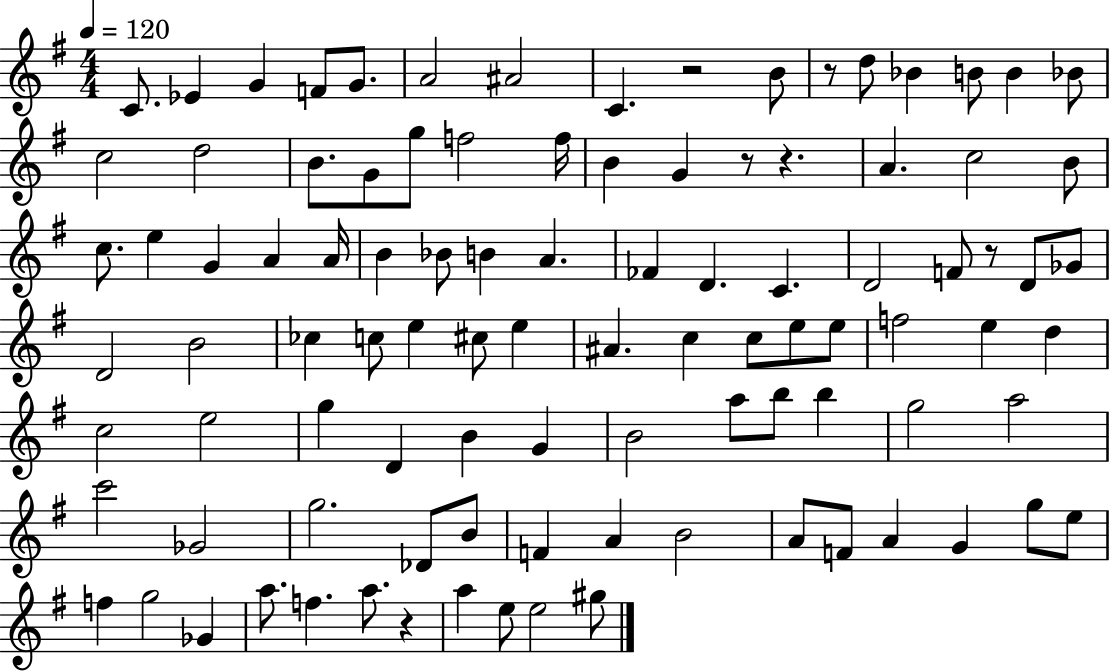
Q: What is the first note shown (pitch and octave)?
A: C4